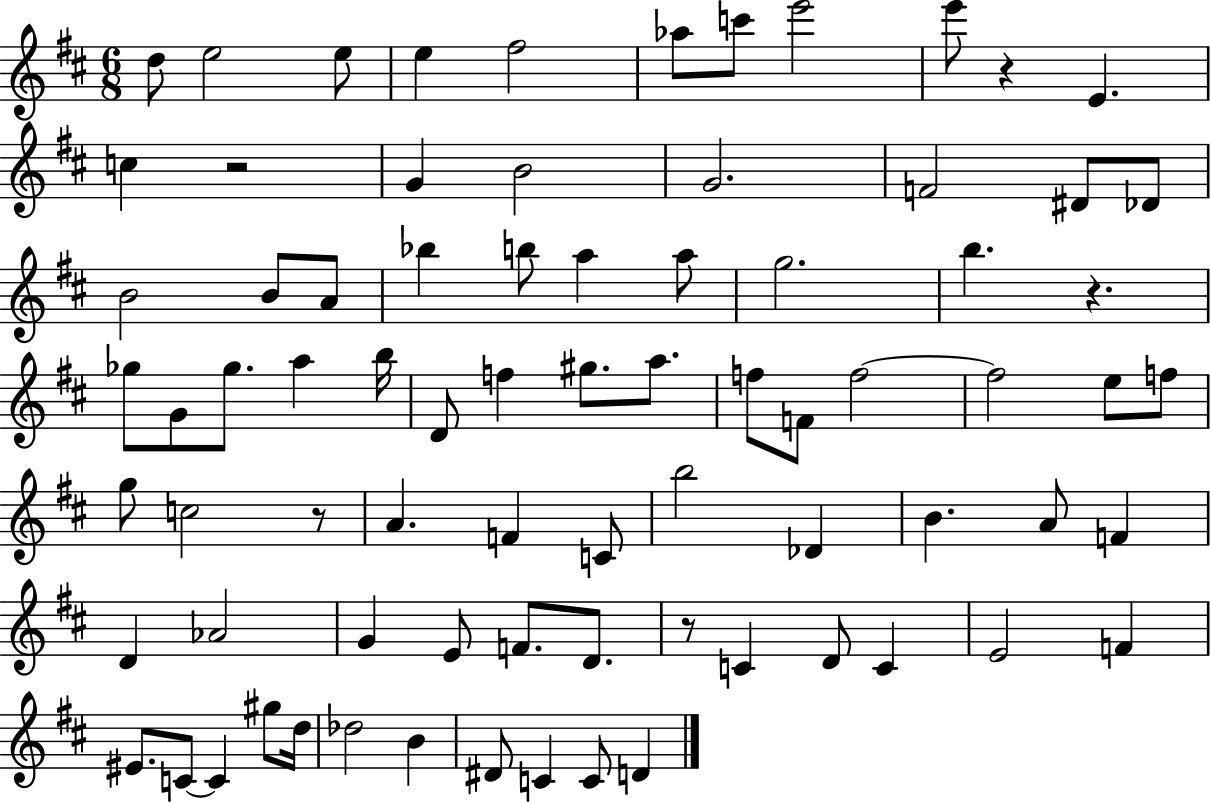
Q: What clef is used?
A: treble